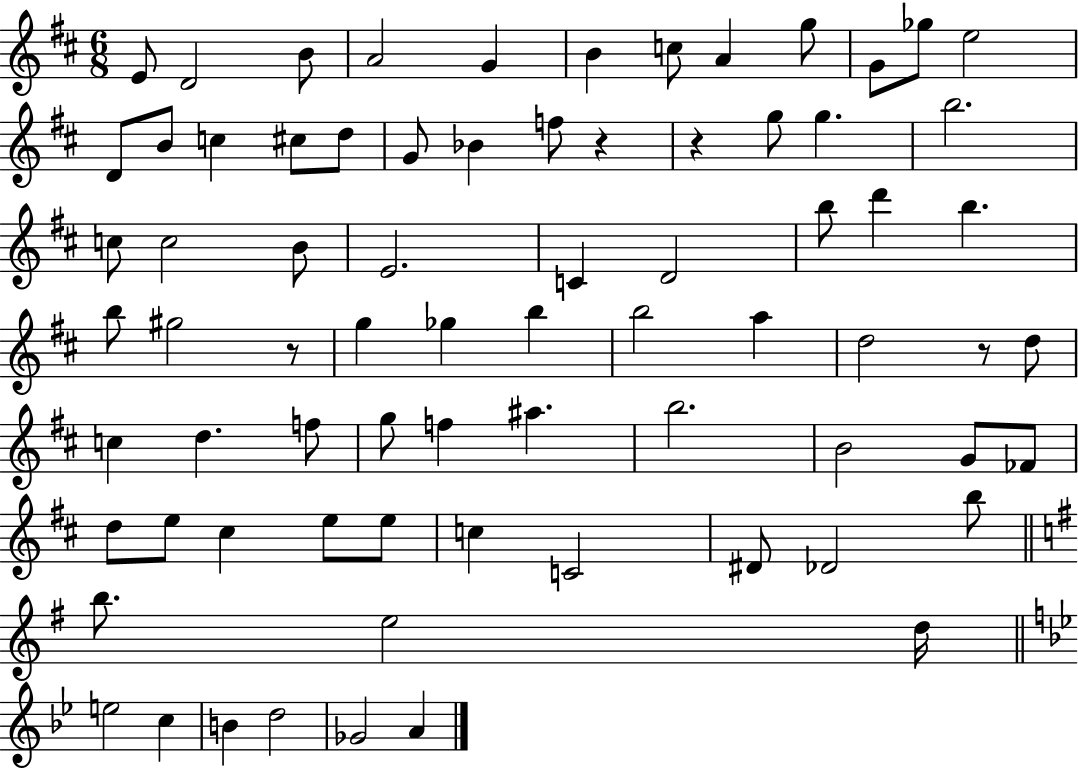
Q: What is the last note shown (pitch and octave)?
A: A4